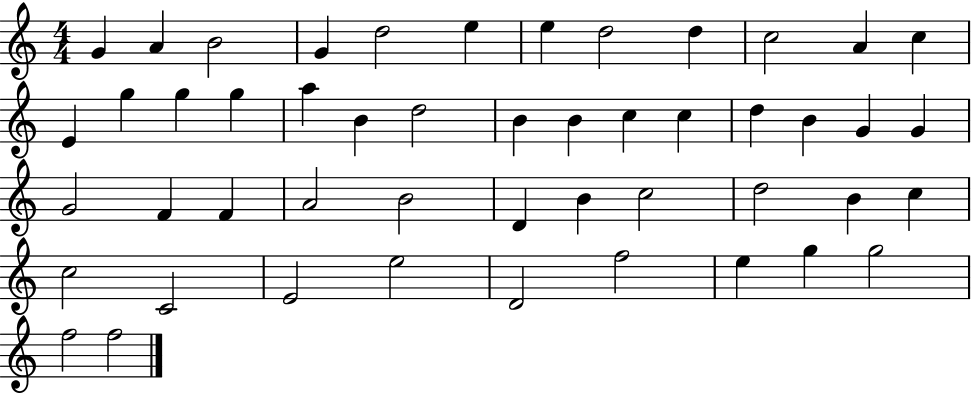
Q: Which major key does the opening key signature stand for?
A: C major